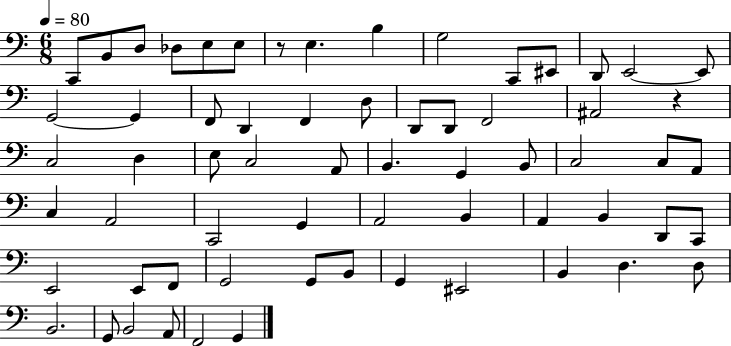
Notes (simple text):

C2/e B2/e D3/e Db3/e E3/e E3/e R/e E3/q. B3/q G3/h C2/e E#2/e D2/e E2/h E2/e G2/h G2/q F2/e D2/q F2/q D3/e D2/e D2/e F2/h A#2/h R/q C3/h D3/q E3/e C3/h A2/e B2/q. G2/q B2/e C3/h C3/e A2/e C3/q A2/h C2/h G2/q A2/h B2/q A2/q B2/q D2/e C2/e E2/h E2/e F2/e G2/h G2/e B2/e G2/q E#2/h B2/q D3/q. D3/e B2/h. G2/e B2/h A2/e F2/h G2/q